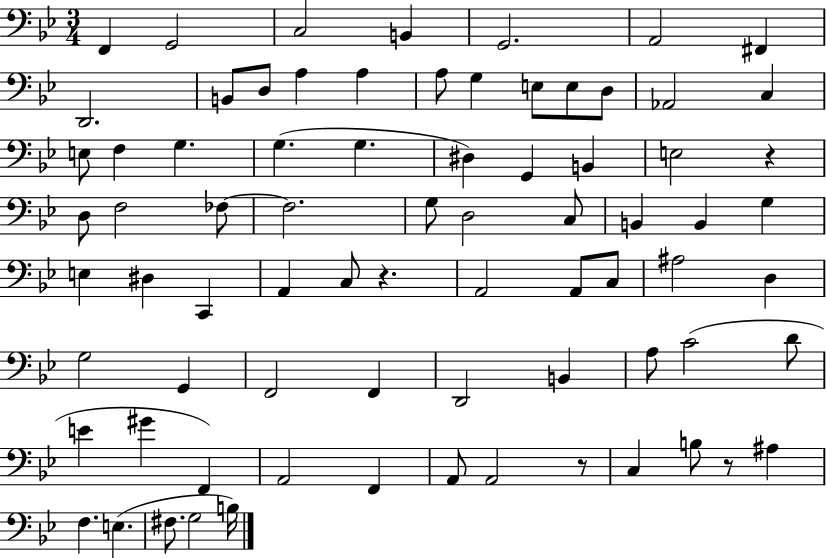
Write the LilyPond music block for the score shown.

{
  \clef bass
  \numericTimeSignature
  \time 3/4
  \key bes \major
  f,4 g,2 | c2 b,4 | g,2. | a,2 fis,4 | \break d,2. | b,8 d8 a4 a4 | a8 g4 e8 e8 d8 | aes,2 c4 | \break e8 f4 g4. | g4.( g4. | dis4) g,4 b,4 | e2 r4 | \break d8 f2 fes8~ | fes2. | g8 d2 c8 | b,4 b,4 g4 | \break e4 dis4 c,4 | a,4 c8 r4. | a,2 a,8 c8 | ais2 d4 | \break g2 g,4 | f,2 f,4 | d,2 b,4 | a8 c'2( d'8 | \break e'4 gis'4 f,4) | a,2 f,4 | a,8 a,2 r8 | c4 b8 r8 ais4 | \break f4. e4.( | fis8. g2 b16) | \bar "|."
}